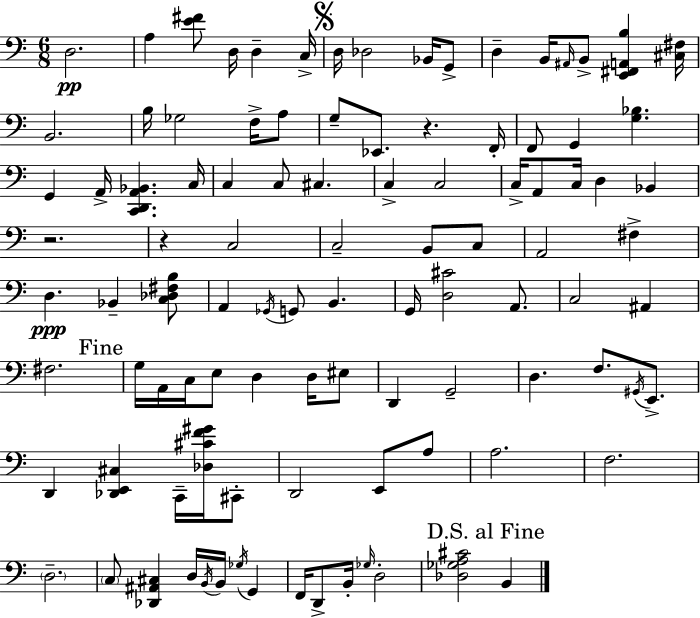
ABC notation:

X:1
T:
M:6/8
L:1/8
K:C clef=bass
!pp!D,6 | A,2 [E^F] D,/2 !tenuto!D,2 !accent!C,/2 !segno!| D,/2 _D,4 _B,,/2 !accent!G,, | !tenuto!D,2 B,,/2 {^A,,/2} !accent!B,, [E,,^F,,=A,,B,]2 [^C,^F,]/2 |
B,,6 | B,/2 _G,4 !accent!F,/2 A, | !tenuto!G, _E,,3/2 z3 .F,,/2 | F,, G,,2 [G,_B,]3 |
G,,2 !accent!A,,/2 [C,,D,,A,,_B,,]3 C,/2 | C,2 C, ^C,3 | !accent!C,2 C,4 | !accent!C,/2 A,, C,/2 D,2 _B,,2 |
z6 | z2 C,4 | !tenuto!C,4 B,, C, | A,,4 !accent!^F,2 |
!ppp!D,3 !tenuto!_B,,2 [C,_D,^F,=B,] | A,,2 {/_G,,/2} =G,, B,,3 | G,,/2 [D,^C]4 A,,3/2 | C,4 ^A,,2 |
^F,6 "^Fine"| G,/2 A,,/2 C,/2 E, D,2 D,/2 ^E, | D,,2 !tenuto!G,,4 | D,3 F,3/2 {/^G,,/2} !accent!E,,3/2 |
D,,2 [_D,,E,,^C,]2 !tenuto!=C,,/2 [_D,^CF^G]/2 .^C,, | D,,4 E,, A, | A,6 | F,6 |
!tenuto!D,6 | C, [_D,,^A,,^C,]2 =D,/2 {/B,,/2} B,,/2 {/_G,/2} =G,,2 | F,,/2 !accent!D,, .B,,/2 {_G,/2} .D,4 | [_D,_G,A,^C]4 B,,2 "^D.S. al Fine"|]